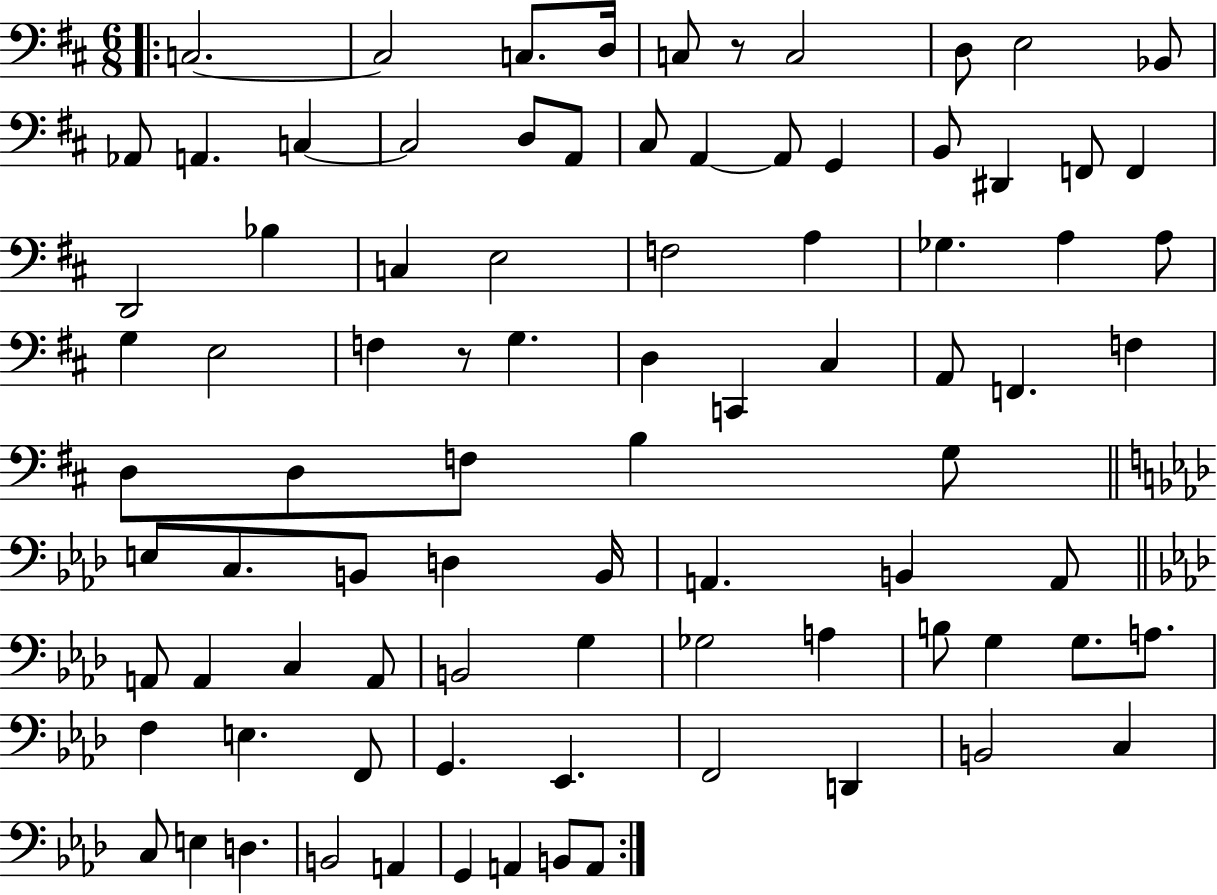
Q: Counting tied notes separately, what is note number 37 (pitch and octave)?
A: D3